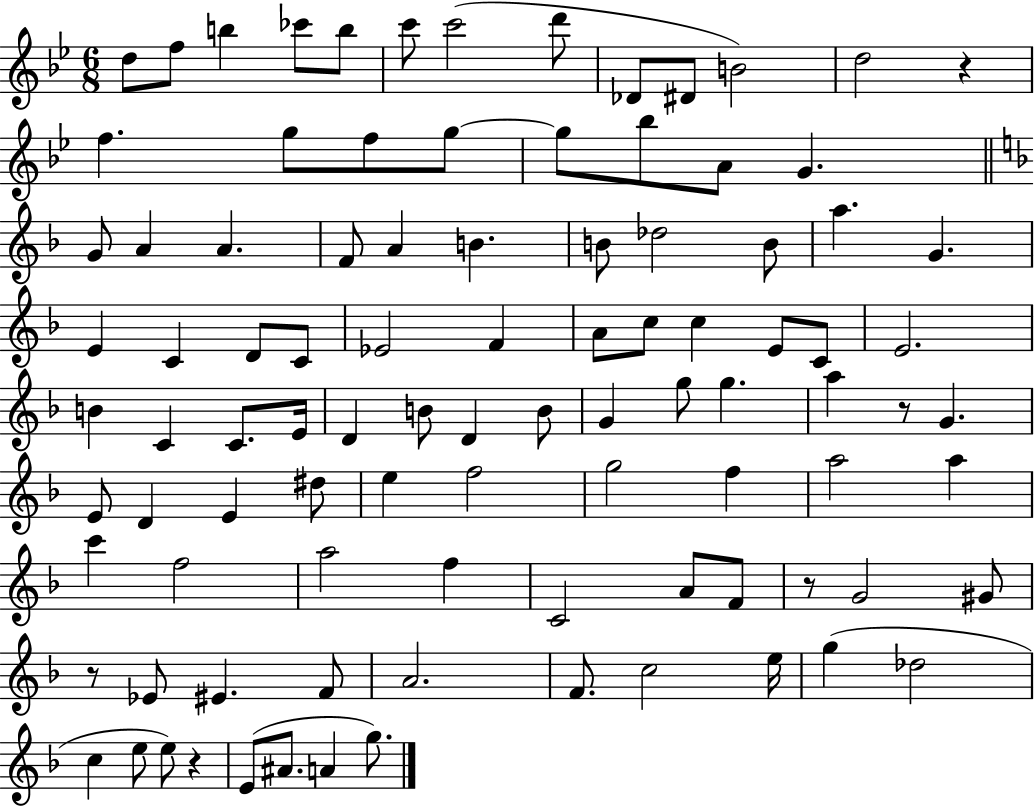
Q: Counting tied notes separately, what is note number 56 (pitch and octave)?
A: G4